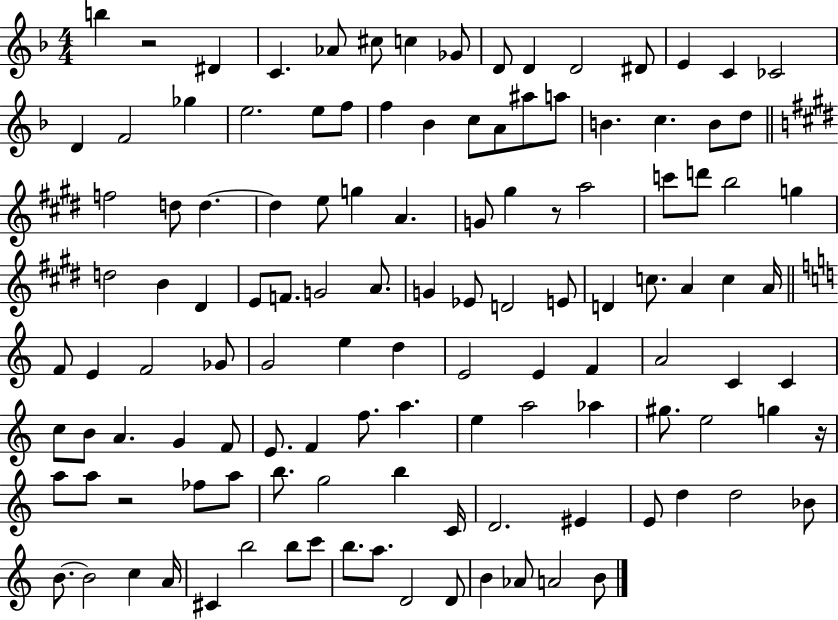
B5/q R/h D#4/q C4/q. Ab4/e C#5/e C5/q Gb4/e D4/e D4/q D4/h D#4/e E4/q C4/q Cb4/h D4/q F4/h Gb5/q E5/h. E5/e F5/e F5/q Bb4/q C5/e A4/e A#5/e A5/e B4/q. C5/q. B4/e D5/e F5/h D5/e D5/q. D5/q E5/e G5/q A4/q. G4/e G#5/q R/e A5/h C6/e D6/e B5/h G5/q D5/h B4/q D#4/q E4/e F4/e. G4/h A4/e. G4/q Eb4/e D4/h E4/e D4/q C5/e. A4/q C5/q A4/s F4/e E4/q F4/h Gb4/e G4/h E5/q D5/q E4/h E4/q F4/q A4/h C4/q C4/q C5/e B4/e A4/q. G4/q F4/e E4/e. F4/q F5/e. A5/q. E5/q A5/h Ab5/q G#5/e. E5/h G5/q R/s A5/e A5/e R/h Fb5/e A5/e B5/e. G5/h B5/q C4/s D4/h. E#4/q E4/e D5/q D5/h Bb4/e B4/e. B4/h C5/q A4/s C#4/q B5/h B5/e C6/e B5/e. A5/e. D4/h D4/e B4/q Ab4/e A4/h B4/e